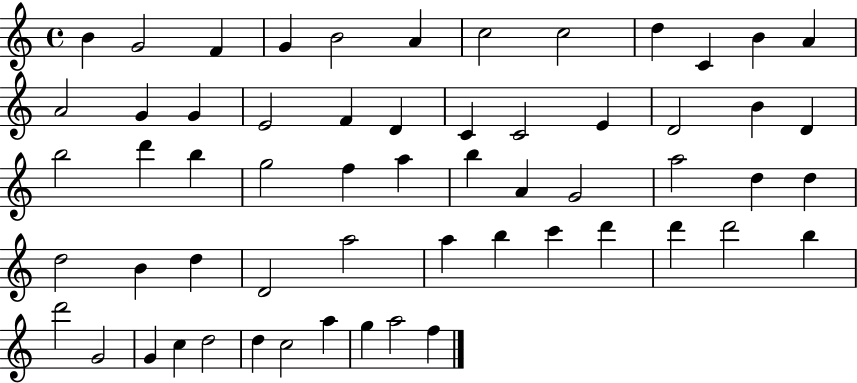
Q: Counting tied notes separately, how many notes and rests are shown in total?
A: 59